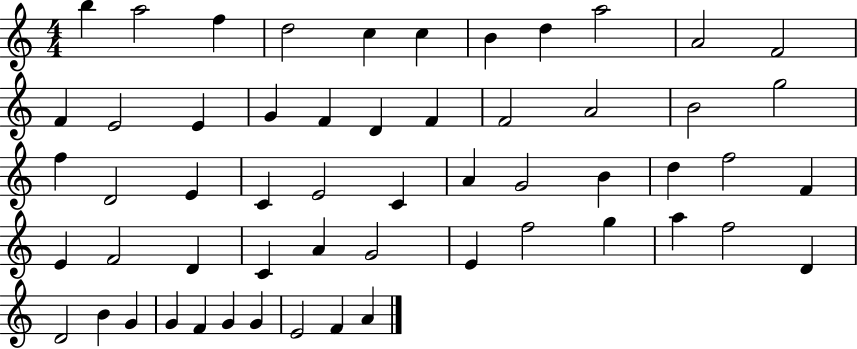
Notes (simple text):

B5/q A5/h F5/q D5/h C5/q C5/q B4/q D5/q A5/h A4/h F4/h F4/q E4/h E4/q G4/q F4/q D4/q F4/q F4/h A4/h B4/h G5/h F5/q D4/h E4/q C4/q E4/h C4/q A4/q G4/h B4/q D5/q F5/h F4/q E4/q F4/h D4/q C4/q A4/q G4/h E4/q F5/h G5/q A5/q F5/h D4/q D4/h B4/q G4/q G4/q F4/q G4/q G4/q E4/h F4/q A4/q